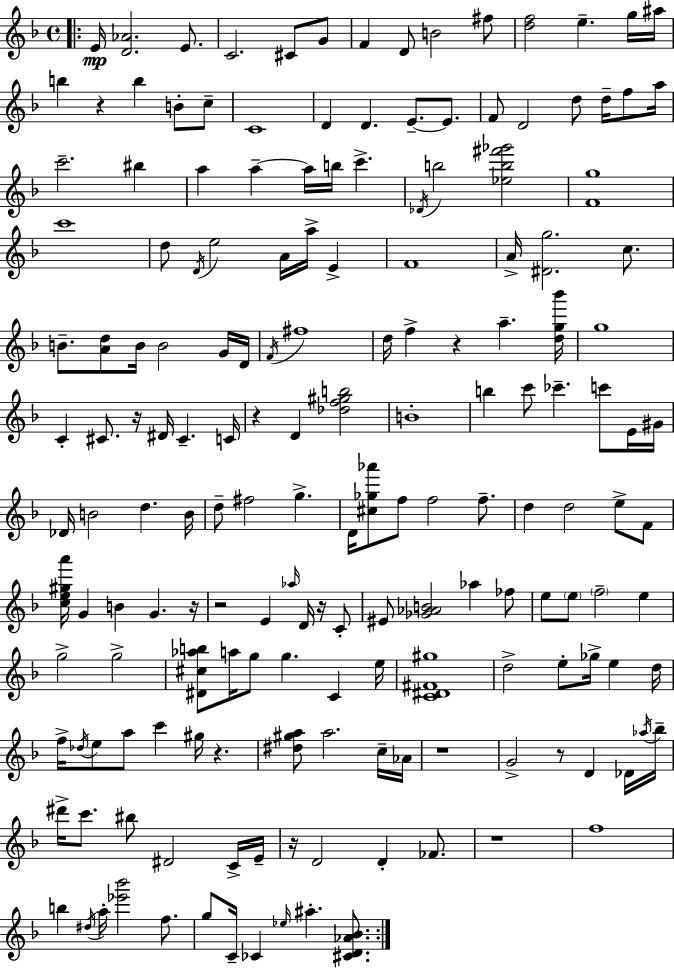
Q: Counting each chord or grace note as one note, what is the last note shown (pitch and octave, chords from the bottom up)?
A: [C#4,D4,Ab4,Bb4]